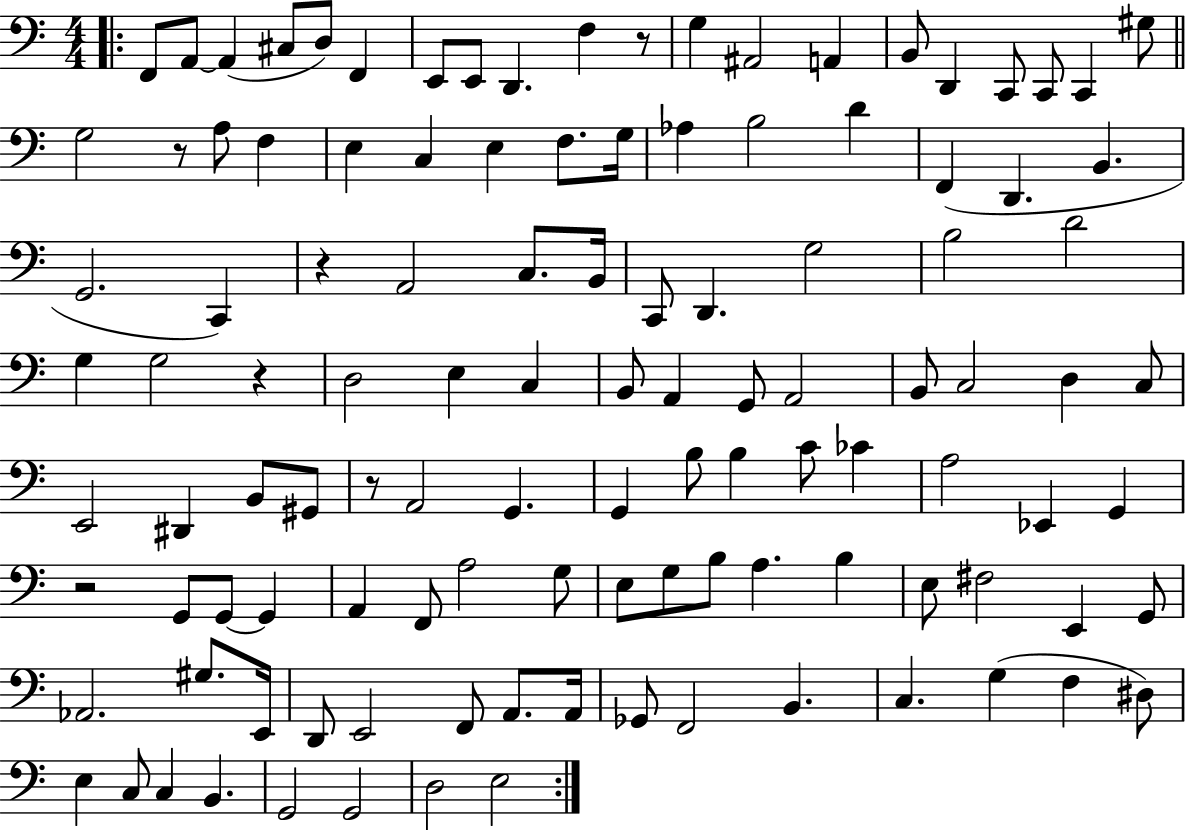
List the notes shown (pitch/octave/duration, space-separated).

F2/e A2/e A2/q C#3/e D3/e F2/q E2/e E2/e D2/q. F3/q R/e G3/q A#2/h A2/q B2/e D2/q C2/e C2/e C2/q G#3/e G3/h R/e A3/e F3/q E3/q C3/q E3/q F3/e. G3/s Ab3/q B3/h D4/q F2/q D2/q. B2/q. G2/h. C2/q R/q A2/h C3/e. B2/s C2/e D2/q. G3/h B3/h D4/h G3/q G3/h R/q D3/h E3/q C3/q B2/e A2/q G2/e A2/h B2/e C3/h D3/q C3/e E2/h D#2/q B2/e G#2/e R/e A2/h G2/q. G2/q B3/e B3/q C4/e Cb4/q A3/h Eb2/q G2/q R/h G2/e G2/e G2/q A2/q F2/e A3/h G3/e E3/e G3/e B3/e A3/q. B3/q E3/e F#3/h E2/q G2/e Ab2/h. G#3/e. E2/s D2/e E2/h F2/e A2/e. A2/s Gb2/e F2/h B2/q. C3/q. G3/q F3/q D#3/e E3/q C3/e C3/q B2/q. G2/h G2/h D3/h E3/h